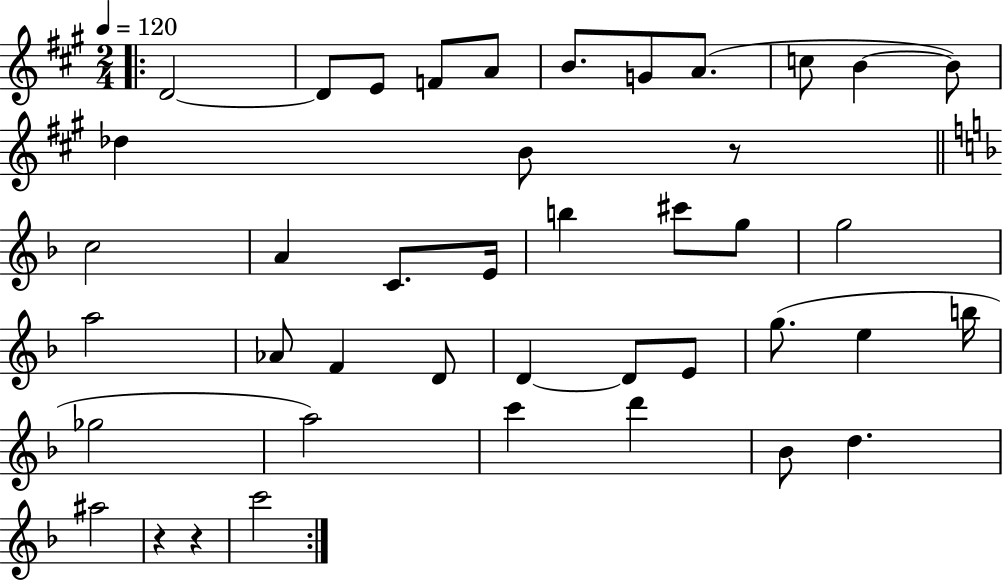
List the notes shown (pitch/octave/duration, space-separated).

D4/h D4/e E4/e F4/e A4/e B4/e. G4/e A4/e. C5/e B4/q B4/e Db5/q B4/e R/e C5/h A4/q C4/e. E4/s B5/q C#6/e G5/e G5/h A5/h Ab4/e F4/q D4/e D4/q D4/e E4/e G5/e. E5/q B5/s Gb5/h A5/h C6/q D6/q Bb4/e D5/q. A#5/h R/q R/q C6/h